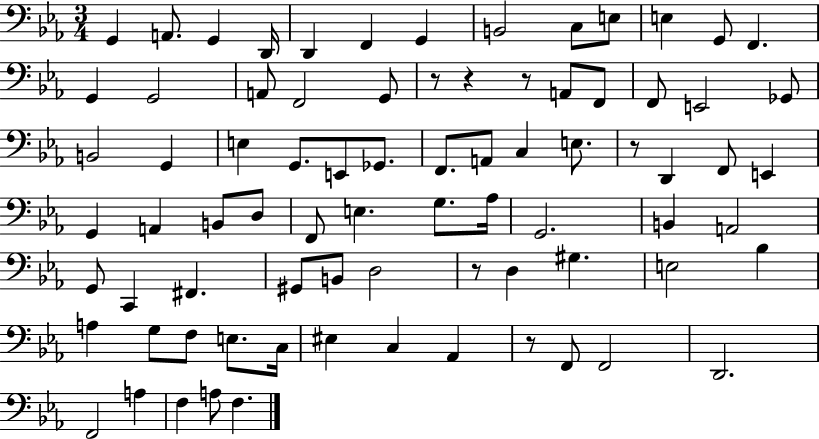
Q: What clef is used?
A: bass